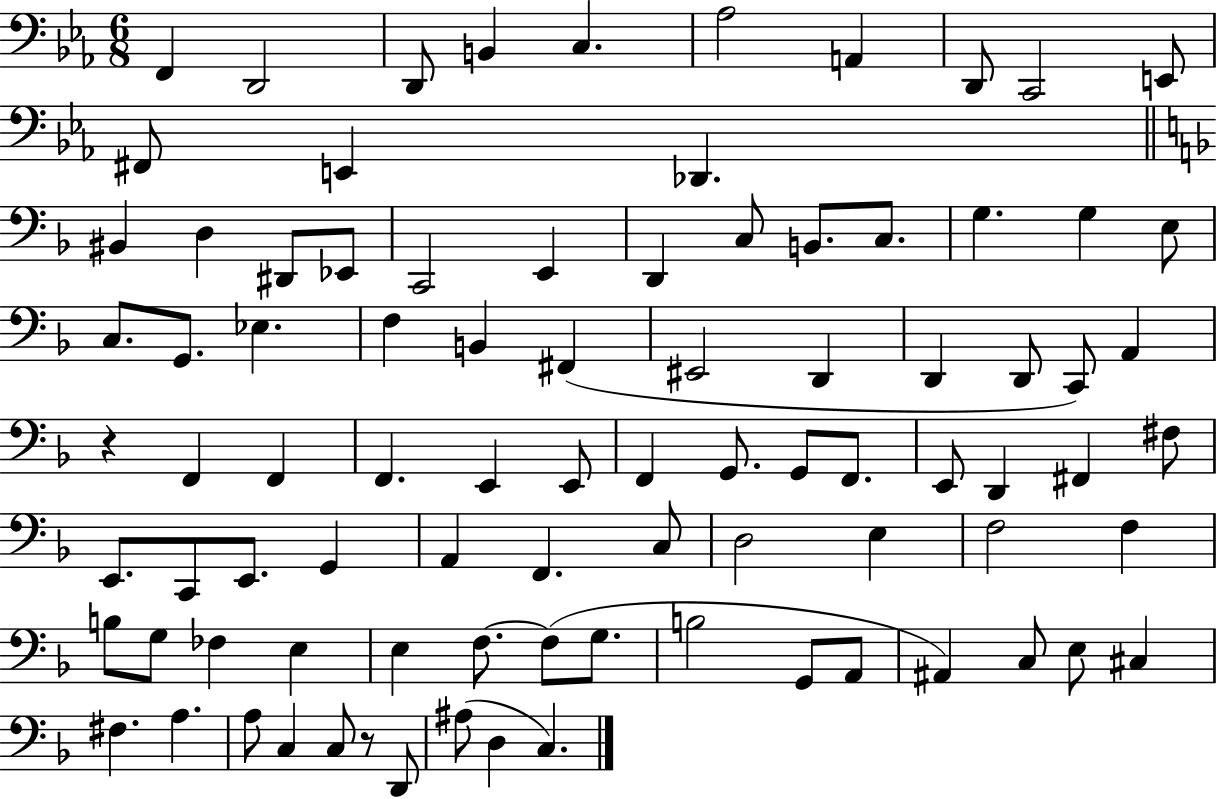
X:1
T:
M:6/8
L:1/8
K:Eb clef=bass
F,,2 D,,4 | D,, =B,,2 C,3 | A,4 =A,,2 | D,, C,,4 =E,, |
^F,, =E,,2 _D,,3 ||
K:F clef=bass
^B,,2 D,2 ^D,, _E,, | C,,4 E,,2 | D,,2 C, =B,,3/2 C,3/2 | G,3 G,2 E, |
C,3/2 G,,3/2 _E,3 | F,2 =B,,2 (^F,,2 | ^E,,4 D,,2 | D,,2 D,, C,,) A,,2 |
z2 F,,2 F,,2 | F,,3 E,,2 E,, | F,,2 G,,3/2 G,, F,,3/2 | E,, D,,2 ^F,,2 ^F, |
E,,3/2 C,, E,,3/2 G,,2 | A,,2 F,,3 C, | D,4 E,2 | F,4 F,2 |
=B, G, _F,2 E,2 | E,2 F,3/2- (F, G,3/2 | =B,4 G,, A,, | ^A,,2) C, E, ^C,2 |
^F,3 A,3 | A, C,2 C, z D,, | (^A, D,2 C,3) |]